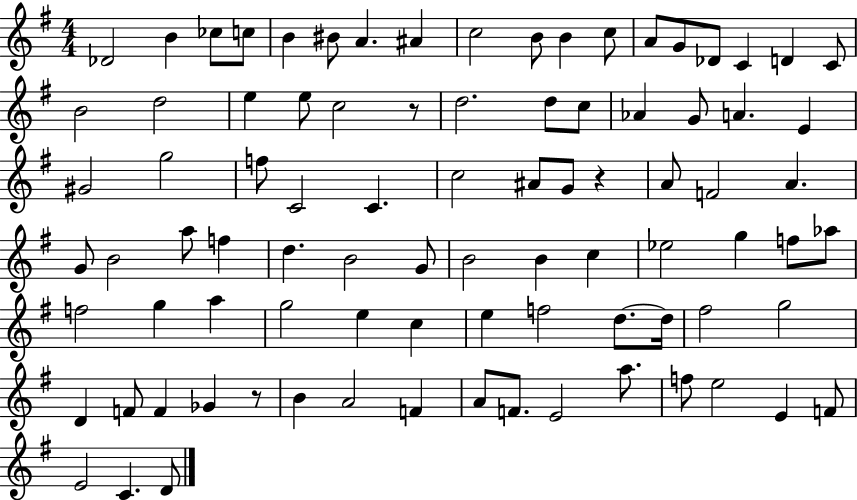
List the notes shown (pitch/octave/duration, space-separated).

Db4/h B4/q Cb5/e C5/e B4/q B#4/e A4/q. A#4/q C5/h B4/e B4/q C5/e A4/e G4/e Db4/e C4/q D4/q C4/e B4/h D5/h E5/q E5/e C5/h R/e D5/h. D5/e C5/e Ab4/q G4/e A4/q. E4/q G#4/h G5/h F5/e C4/h C4/q. C5/h A#4/e G4/e R/q A4/e F4/h A4/q. G4/e B4/h A5/e F5/q D5/q. B4/h G4/e B4/h B4/q C5/q Eb5/h G5/q F5/e Ab5/e F5/h G5/q A5/q G5/h E5/q C5/q E5/q F5/h D5/e. D5/s F#5/h G5/h D4/q F4/e F4/q Gb4/q R/e B4/q A4/h F4/q A4/e F4/e. E4/h A5/e. F5/e E5/h E4/q F4/e E4/h C4/q. D4/e